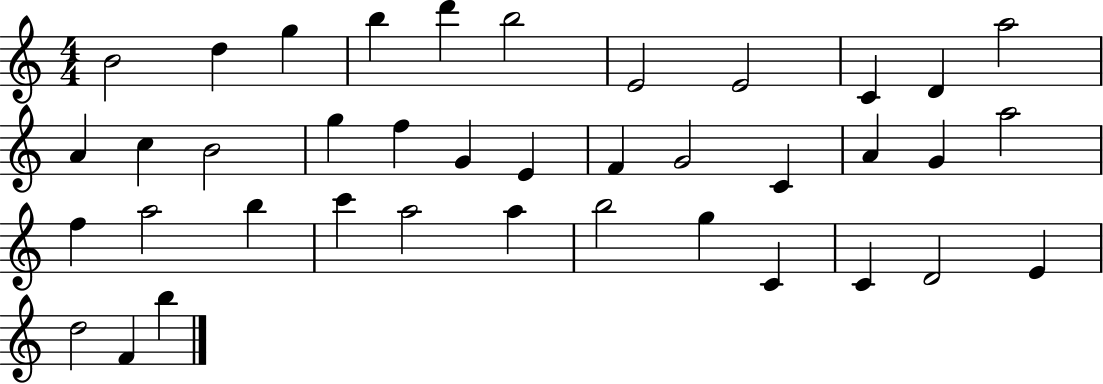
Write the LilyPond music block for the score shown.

{
  \clef treble
  \numericTimeSignature
  \time 4/4
  \key c \major
  b'2 d''4 g''4 | b''4 d'''4 b''2 | e'2 e'2 | c'4 d'4 a''2 | \break a'4 c''4 b'2 | g''4 f''4 g'4 e'4 | f'4 g'2 c'4 | a'4 g'4 a''2 | \break f''4 a''2 b''4 | c'''4 a''2 a''4 | b''2 g''4 c'4 | c'4 d'2 e'4 | \break d''2 f'4 b''4 | \bar "|."
}